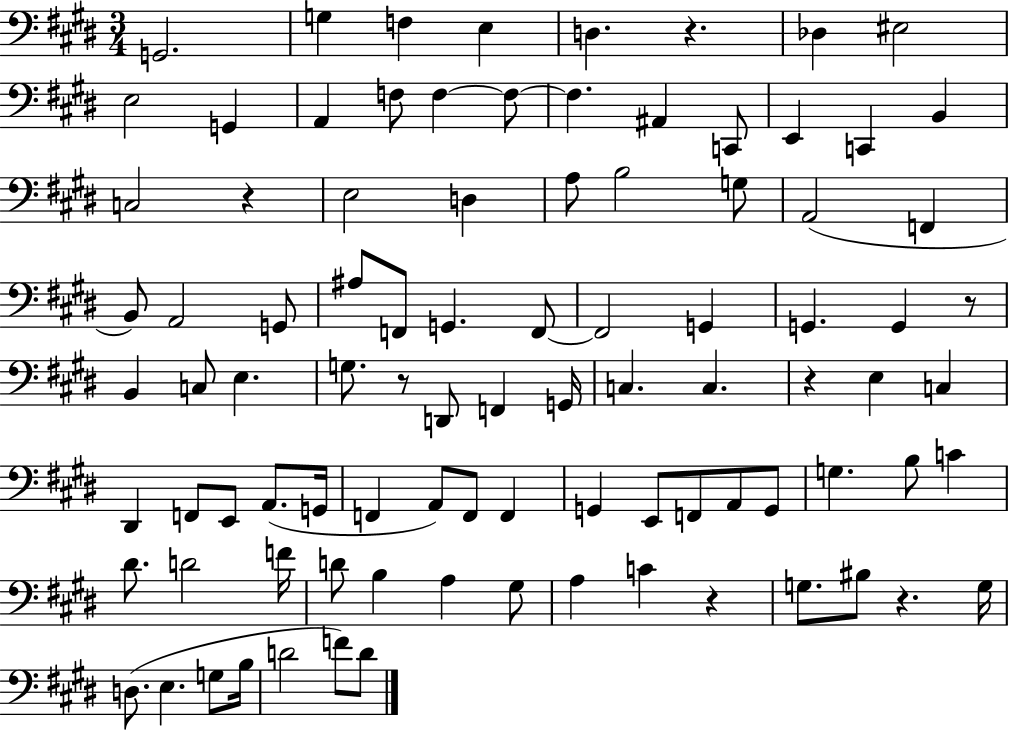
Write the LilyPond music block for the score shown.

{
  \clef bass
  \numericTimeSignature
  \time 3/4
  \key e \major
  g,2. | g4 f4 e4 | d4. r4. | des4 eis2 | \break e2 g,4 | a,4 f8 f4~ f8~ | f4. ais,4 c,8 | e,4 c,4 b,4 | \break c2 r4 | e2 d4 | a8 b2 g8 | a,2( f,4 | \break b,8) a,2 g,8 | ais8 f,8 g,4. f,8~ | f,2 g,4 | g,4. g,4 r8 | \break b,4 c8 e4. | g8. r8 d,8 f,4 g,16 | c4. c4. | r4 e4 c4 | \break dis,4 f,8 e,8 a,8.( g,16 | f,4 a,8) f,8 f,4 | g,4 e,8 f,8 a,8 g,8 | g4. b8 c'4 | \break dis'8. d'2 f'16 | d'8 b4 a4 gis8 | a4 c'4 r4 | g8. bis8 r4. g16 | \break d8.( e4. g8 b16 | d'2 f'8) d'8 | \bar "|."
}